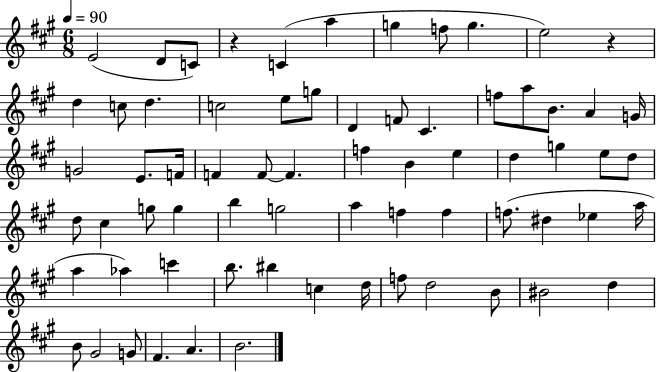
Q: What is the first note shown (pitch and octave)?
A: E4